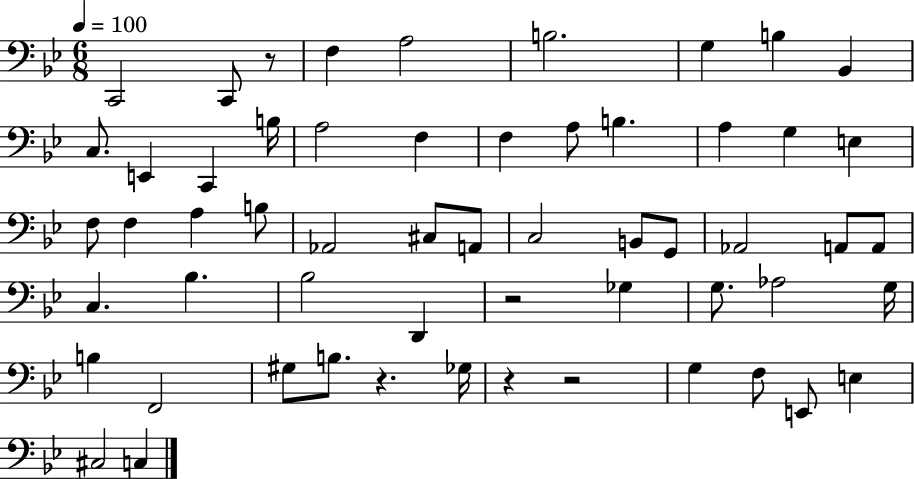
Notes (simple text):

C2/h C2/e R/e F3/q A3/h B3/h. G3/q B3/q Bb2/q C3/e. E2/q C2/q B3/s A3/h F3/q F3/q A3/e B3/q. A3/q G3/q E3/q F3/e F3/q A3/q B3/e Ab2/h C#3/e A2/e C3/h B2/e G2/e Ab2/h A2/e A2/e C3/q. Bb3/q. Bb3/h D2/q R/h Gb3/q G3/e. Ab3/h G3/s B3/q F2/h G#3/e B3/e. R/q. Gb3/s R/q R/h G3/q F3/e E2/e E3/q C#3/h C3/q